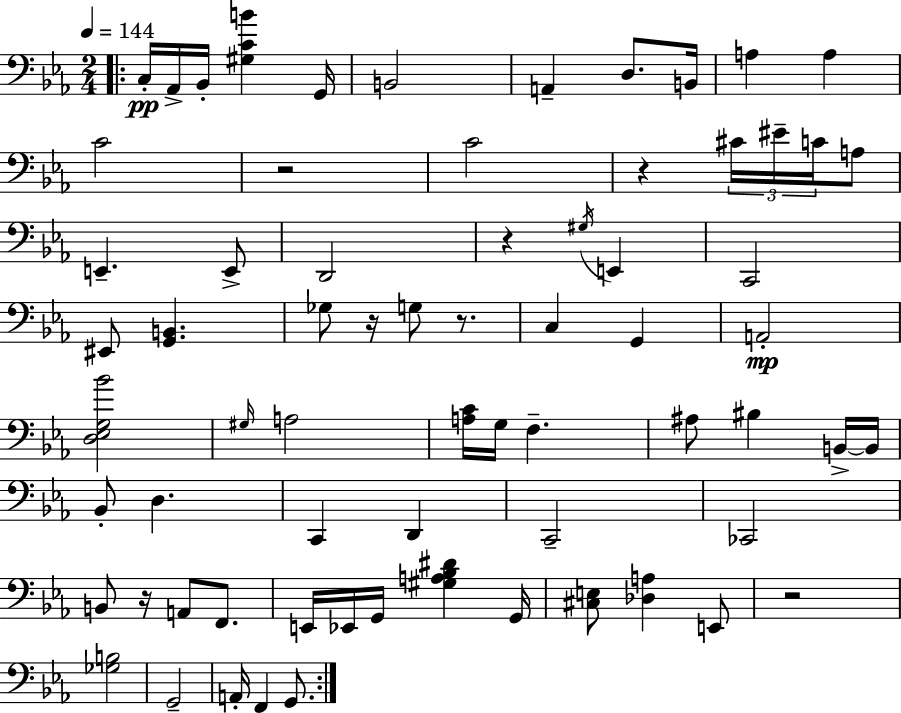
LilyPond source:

{
  \clef bass
  \numericTimeSignature
  \time 2/4
  \key c \minor
  \tempo 4 = 144
  \repeat volta 2 { \bar ".|:" c16-.\pp aes,16-> bes,16-. <gis c' b'>4 g,16 | b,2 | a,4-- d8. b,16 | a4 a4 | \break c'2 | r2 | c'2 | r4 \tuplet 3/2 { cis'16 eis'16-- c'16 } a8 | \break e,4.-- e,8-> | d,2 | r4 \acciaccatura { gis16 } e,4 | c,2 | \break eis,8 <g, b,>4. | ges8 r16 g8 r8. | c4 g,4 | a,2-.\mp | \break <d ees g bes'>2 | \grace { gis16 } a2 | <a c'>16 g16 f4.-- | ais8 bis4 b,16->~ b,16 | \break bes,8-. d4. | c,4 d,4 | c,2-- | ces,2 | \break b,8 r16 a,8 f,8. | e,16 ees,16 g,16 <gis a bes dis'>4 g,16 | <cis e>8 <des a>4 e,8 | r2 | \break <ges b>2 | g,2-- | a,16-. f,4 g,8. | }
}